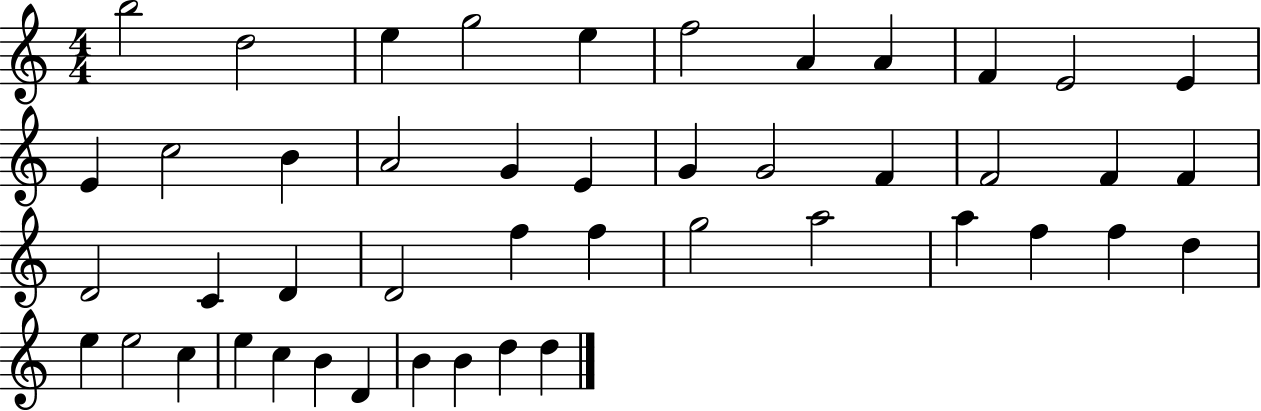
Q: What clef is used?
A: treble